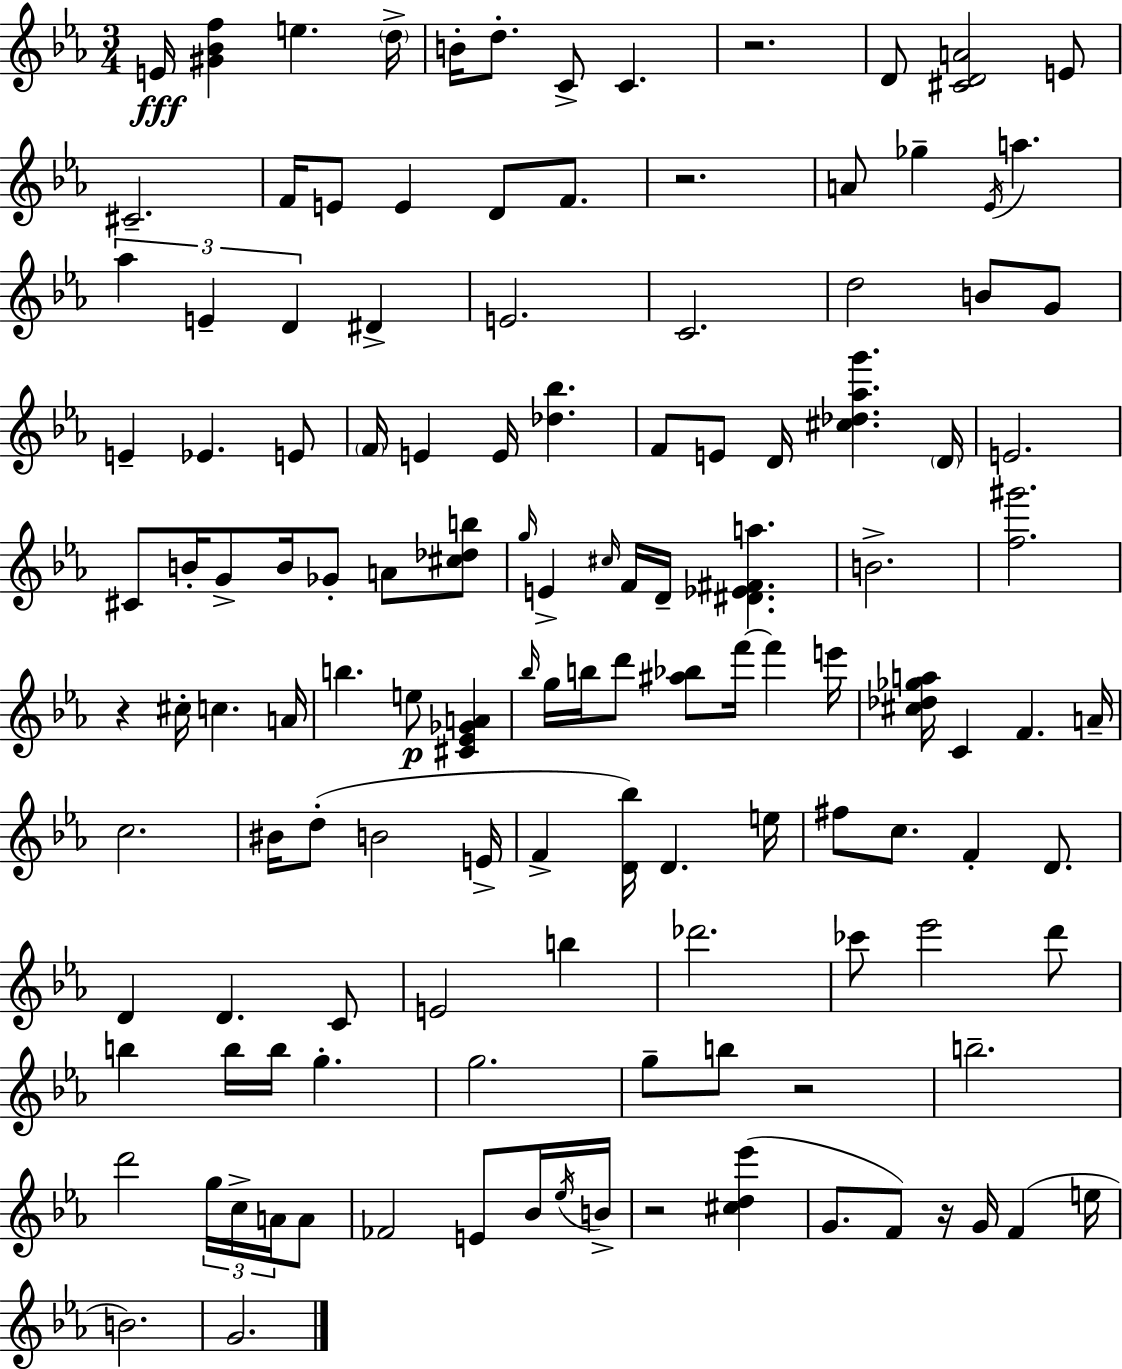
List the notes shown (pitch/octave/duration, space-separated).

E4/s [G#4,Bb4,F5]/q E5/q. D5/s B4/s D5/e. C4/e C4/q. R/h. D4/e [C#4,D4,A4]/h E4/e C#4/h. F4/s E4/e E4/q D4/e F4/e. R/h. A4/e Gb5/q {Eb4/s} A5/q. 3(Ab5/q E4/q D4/q) D#4/q E4/h. C4/h. D5/h B4/e G4/e E4/q Eb4/q. E4/e F4/s E4/q E4/s [Db5,Bb5]/q. F4/e E4/e D4/s [C#5,Db5,Ab5,G6]/q. D4/s E4/h. C#4/e B4/s G4/e B4/s Gb4/e A4/e [C#5,Db5,B5]/e {G5/s} E4/q {C#5/s} F4/s D4/s [D#4,Eb4,F#4,A5]/q. B4/h. [F5,G#6]/h. R/q C#5/s C5/q. A4/s B5/q. E5/e [C#4,Eb4,Gb4,A4]/q {Bb5/s} G5/s B5/s D6/e [A#5,Bb5]/e F6/s F6/q E6/s [C#5,Db5,Gb5,A5]/s C4/q F4/q. A4/s C5/h. B#4/s D5/e B4/h E4/s F4/q [D4,Bb5]/s D4/q. E5/s F#5/e C5/e. F4/q D4/e. D4/q D4/q. C4/e E4/h B5/q Db6/h. Cb6/e Eb6/h D6/e B5/q B5/s B5/s G5/q. G5/h. G5/e B5/e R/h B5/h. D6/h 3(G5/s C5/s A4/s) A4/e Fb4/h E4/e Bb4/s {Eb5/s} B4/s R/h [C#5,D5,Eb6]/q G4/e. F4/e R/s G4/s F4/q E5/s B4/h. G4/h.